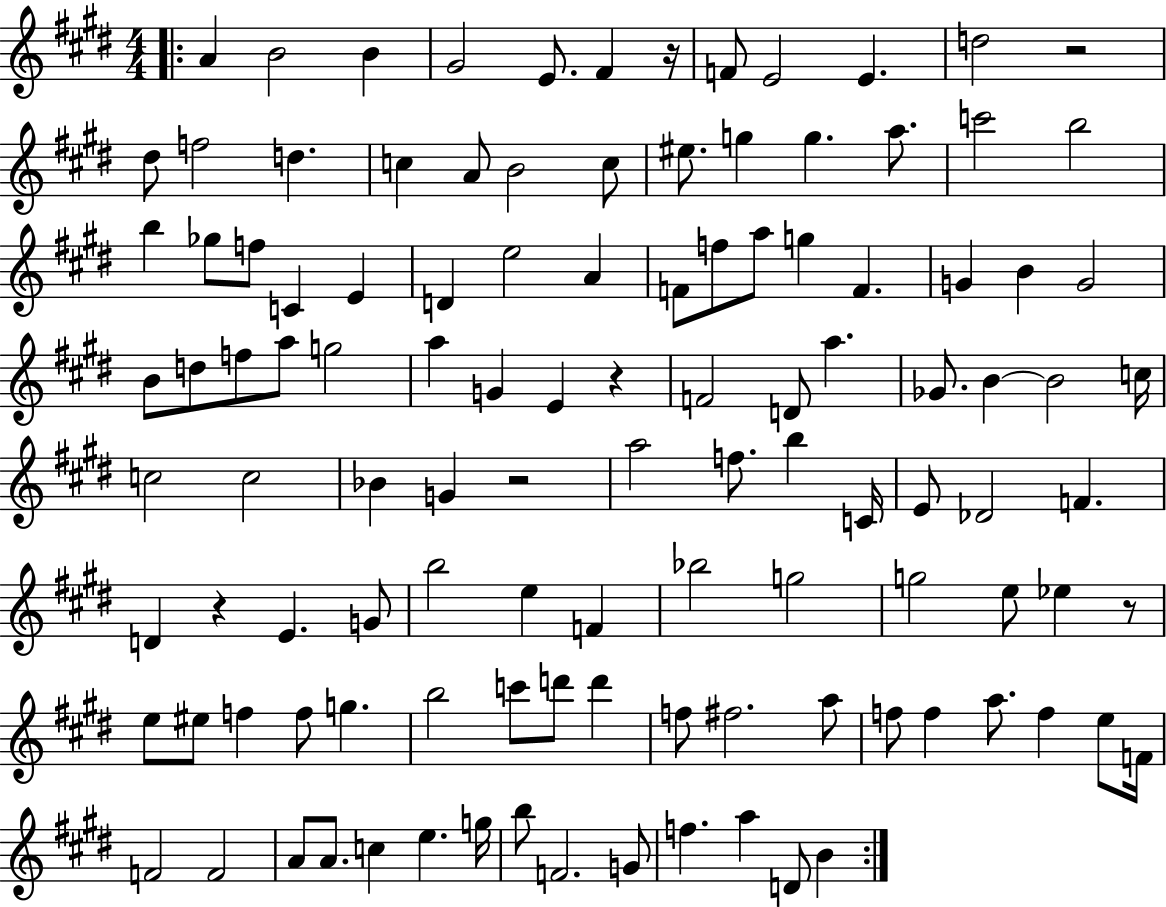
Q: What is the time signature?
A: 4/4